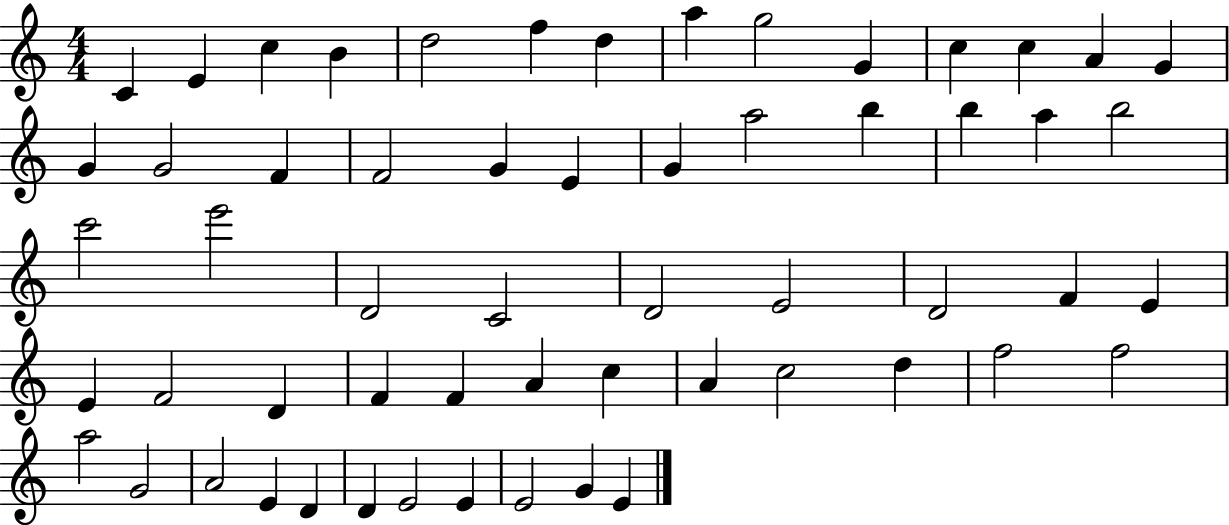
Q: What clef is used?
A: treble